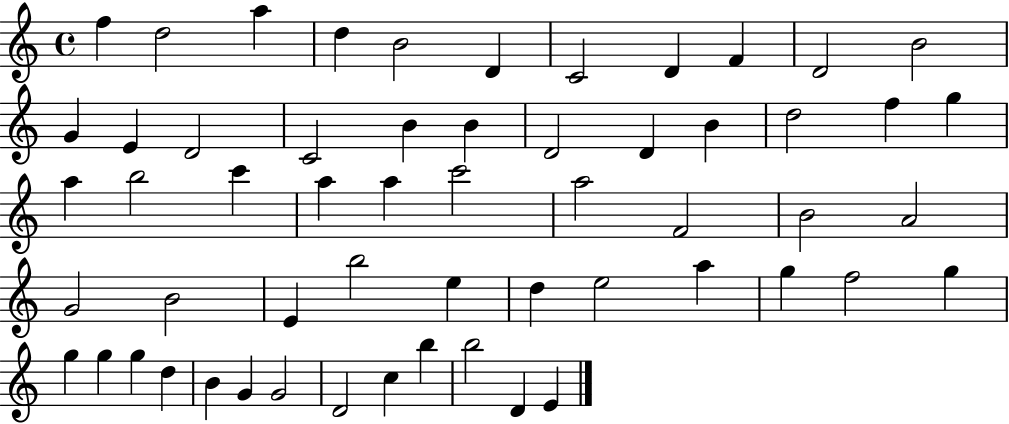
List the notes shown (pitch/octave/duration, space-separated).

F5/q D5/h A5/q D5/q B4/h D4/q C4/h D4/q F4/q D4/h B4/h G4/q E4/q D4/h C4/h B4/q B4/q D4/h D4/q B4/q D5/h F5/q G5/q A5/q B5/h C6/q A5/q A5/q C6/h A5/h F4/h B4/h A4/h G4/h B4/h E4/q B5/h E5/q D5/q E5/h A5/q G5/q F5/h G5/q G5/q G5/q G5/q D5/q B4/q G4/q G4/h D4/h C5/q B5/q B5/h D4/q E4/q